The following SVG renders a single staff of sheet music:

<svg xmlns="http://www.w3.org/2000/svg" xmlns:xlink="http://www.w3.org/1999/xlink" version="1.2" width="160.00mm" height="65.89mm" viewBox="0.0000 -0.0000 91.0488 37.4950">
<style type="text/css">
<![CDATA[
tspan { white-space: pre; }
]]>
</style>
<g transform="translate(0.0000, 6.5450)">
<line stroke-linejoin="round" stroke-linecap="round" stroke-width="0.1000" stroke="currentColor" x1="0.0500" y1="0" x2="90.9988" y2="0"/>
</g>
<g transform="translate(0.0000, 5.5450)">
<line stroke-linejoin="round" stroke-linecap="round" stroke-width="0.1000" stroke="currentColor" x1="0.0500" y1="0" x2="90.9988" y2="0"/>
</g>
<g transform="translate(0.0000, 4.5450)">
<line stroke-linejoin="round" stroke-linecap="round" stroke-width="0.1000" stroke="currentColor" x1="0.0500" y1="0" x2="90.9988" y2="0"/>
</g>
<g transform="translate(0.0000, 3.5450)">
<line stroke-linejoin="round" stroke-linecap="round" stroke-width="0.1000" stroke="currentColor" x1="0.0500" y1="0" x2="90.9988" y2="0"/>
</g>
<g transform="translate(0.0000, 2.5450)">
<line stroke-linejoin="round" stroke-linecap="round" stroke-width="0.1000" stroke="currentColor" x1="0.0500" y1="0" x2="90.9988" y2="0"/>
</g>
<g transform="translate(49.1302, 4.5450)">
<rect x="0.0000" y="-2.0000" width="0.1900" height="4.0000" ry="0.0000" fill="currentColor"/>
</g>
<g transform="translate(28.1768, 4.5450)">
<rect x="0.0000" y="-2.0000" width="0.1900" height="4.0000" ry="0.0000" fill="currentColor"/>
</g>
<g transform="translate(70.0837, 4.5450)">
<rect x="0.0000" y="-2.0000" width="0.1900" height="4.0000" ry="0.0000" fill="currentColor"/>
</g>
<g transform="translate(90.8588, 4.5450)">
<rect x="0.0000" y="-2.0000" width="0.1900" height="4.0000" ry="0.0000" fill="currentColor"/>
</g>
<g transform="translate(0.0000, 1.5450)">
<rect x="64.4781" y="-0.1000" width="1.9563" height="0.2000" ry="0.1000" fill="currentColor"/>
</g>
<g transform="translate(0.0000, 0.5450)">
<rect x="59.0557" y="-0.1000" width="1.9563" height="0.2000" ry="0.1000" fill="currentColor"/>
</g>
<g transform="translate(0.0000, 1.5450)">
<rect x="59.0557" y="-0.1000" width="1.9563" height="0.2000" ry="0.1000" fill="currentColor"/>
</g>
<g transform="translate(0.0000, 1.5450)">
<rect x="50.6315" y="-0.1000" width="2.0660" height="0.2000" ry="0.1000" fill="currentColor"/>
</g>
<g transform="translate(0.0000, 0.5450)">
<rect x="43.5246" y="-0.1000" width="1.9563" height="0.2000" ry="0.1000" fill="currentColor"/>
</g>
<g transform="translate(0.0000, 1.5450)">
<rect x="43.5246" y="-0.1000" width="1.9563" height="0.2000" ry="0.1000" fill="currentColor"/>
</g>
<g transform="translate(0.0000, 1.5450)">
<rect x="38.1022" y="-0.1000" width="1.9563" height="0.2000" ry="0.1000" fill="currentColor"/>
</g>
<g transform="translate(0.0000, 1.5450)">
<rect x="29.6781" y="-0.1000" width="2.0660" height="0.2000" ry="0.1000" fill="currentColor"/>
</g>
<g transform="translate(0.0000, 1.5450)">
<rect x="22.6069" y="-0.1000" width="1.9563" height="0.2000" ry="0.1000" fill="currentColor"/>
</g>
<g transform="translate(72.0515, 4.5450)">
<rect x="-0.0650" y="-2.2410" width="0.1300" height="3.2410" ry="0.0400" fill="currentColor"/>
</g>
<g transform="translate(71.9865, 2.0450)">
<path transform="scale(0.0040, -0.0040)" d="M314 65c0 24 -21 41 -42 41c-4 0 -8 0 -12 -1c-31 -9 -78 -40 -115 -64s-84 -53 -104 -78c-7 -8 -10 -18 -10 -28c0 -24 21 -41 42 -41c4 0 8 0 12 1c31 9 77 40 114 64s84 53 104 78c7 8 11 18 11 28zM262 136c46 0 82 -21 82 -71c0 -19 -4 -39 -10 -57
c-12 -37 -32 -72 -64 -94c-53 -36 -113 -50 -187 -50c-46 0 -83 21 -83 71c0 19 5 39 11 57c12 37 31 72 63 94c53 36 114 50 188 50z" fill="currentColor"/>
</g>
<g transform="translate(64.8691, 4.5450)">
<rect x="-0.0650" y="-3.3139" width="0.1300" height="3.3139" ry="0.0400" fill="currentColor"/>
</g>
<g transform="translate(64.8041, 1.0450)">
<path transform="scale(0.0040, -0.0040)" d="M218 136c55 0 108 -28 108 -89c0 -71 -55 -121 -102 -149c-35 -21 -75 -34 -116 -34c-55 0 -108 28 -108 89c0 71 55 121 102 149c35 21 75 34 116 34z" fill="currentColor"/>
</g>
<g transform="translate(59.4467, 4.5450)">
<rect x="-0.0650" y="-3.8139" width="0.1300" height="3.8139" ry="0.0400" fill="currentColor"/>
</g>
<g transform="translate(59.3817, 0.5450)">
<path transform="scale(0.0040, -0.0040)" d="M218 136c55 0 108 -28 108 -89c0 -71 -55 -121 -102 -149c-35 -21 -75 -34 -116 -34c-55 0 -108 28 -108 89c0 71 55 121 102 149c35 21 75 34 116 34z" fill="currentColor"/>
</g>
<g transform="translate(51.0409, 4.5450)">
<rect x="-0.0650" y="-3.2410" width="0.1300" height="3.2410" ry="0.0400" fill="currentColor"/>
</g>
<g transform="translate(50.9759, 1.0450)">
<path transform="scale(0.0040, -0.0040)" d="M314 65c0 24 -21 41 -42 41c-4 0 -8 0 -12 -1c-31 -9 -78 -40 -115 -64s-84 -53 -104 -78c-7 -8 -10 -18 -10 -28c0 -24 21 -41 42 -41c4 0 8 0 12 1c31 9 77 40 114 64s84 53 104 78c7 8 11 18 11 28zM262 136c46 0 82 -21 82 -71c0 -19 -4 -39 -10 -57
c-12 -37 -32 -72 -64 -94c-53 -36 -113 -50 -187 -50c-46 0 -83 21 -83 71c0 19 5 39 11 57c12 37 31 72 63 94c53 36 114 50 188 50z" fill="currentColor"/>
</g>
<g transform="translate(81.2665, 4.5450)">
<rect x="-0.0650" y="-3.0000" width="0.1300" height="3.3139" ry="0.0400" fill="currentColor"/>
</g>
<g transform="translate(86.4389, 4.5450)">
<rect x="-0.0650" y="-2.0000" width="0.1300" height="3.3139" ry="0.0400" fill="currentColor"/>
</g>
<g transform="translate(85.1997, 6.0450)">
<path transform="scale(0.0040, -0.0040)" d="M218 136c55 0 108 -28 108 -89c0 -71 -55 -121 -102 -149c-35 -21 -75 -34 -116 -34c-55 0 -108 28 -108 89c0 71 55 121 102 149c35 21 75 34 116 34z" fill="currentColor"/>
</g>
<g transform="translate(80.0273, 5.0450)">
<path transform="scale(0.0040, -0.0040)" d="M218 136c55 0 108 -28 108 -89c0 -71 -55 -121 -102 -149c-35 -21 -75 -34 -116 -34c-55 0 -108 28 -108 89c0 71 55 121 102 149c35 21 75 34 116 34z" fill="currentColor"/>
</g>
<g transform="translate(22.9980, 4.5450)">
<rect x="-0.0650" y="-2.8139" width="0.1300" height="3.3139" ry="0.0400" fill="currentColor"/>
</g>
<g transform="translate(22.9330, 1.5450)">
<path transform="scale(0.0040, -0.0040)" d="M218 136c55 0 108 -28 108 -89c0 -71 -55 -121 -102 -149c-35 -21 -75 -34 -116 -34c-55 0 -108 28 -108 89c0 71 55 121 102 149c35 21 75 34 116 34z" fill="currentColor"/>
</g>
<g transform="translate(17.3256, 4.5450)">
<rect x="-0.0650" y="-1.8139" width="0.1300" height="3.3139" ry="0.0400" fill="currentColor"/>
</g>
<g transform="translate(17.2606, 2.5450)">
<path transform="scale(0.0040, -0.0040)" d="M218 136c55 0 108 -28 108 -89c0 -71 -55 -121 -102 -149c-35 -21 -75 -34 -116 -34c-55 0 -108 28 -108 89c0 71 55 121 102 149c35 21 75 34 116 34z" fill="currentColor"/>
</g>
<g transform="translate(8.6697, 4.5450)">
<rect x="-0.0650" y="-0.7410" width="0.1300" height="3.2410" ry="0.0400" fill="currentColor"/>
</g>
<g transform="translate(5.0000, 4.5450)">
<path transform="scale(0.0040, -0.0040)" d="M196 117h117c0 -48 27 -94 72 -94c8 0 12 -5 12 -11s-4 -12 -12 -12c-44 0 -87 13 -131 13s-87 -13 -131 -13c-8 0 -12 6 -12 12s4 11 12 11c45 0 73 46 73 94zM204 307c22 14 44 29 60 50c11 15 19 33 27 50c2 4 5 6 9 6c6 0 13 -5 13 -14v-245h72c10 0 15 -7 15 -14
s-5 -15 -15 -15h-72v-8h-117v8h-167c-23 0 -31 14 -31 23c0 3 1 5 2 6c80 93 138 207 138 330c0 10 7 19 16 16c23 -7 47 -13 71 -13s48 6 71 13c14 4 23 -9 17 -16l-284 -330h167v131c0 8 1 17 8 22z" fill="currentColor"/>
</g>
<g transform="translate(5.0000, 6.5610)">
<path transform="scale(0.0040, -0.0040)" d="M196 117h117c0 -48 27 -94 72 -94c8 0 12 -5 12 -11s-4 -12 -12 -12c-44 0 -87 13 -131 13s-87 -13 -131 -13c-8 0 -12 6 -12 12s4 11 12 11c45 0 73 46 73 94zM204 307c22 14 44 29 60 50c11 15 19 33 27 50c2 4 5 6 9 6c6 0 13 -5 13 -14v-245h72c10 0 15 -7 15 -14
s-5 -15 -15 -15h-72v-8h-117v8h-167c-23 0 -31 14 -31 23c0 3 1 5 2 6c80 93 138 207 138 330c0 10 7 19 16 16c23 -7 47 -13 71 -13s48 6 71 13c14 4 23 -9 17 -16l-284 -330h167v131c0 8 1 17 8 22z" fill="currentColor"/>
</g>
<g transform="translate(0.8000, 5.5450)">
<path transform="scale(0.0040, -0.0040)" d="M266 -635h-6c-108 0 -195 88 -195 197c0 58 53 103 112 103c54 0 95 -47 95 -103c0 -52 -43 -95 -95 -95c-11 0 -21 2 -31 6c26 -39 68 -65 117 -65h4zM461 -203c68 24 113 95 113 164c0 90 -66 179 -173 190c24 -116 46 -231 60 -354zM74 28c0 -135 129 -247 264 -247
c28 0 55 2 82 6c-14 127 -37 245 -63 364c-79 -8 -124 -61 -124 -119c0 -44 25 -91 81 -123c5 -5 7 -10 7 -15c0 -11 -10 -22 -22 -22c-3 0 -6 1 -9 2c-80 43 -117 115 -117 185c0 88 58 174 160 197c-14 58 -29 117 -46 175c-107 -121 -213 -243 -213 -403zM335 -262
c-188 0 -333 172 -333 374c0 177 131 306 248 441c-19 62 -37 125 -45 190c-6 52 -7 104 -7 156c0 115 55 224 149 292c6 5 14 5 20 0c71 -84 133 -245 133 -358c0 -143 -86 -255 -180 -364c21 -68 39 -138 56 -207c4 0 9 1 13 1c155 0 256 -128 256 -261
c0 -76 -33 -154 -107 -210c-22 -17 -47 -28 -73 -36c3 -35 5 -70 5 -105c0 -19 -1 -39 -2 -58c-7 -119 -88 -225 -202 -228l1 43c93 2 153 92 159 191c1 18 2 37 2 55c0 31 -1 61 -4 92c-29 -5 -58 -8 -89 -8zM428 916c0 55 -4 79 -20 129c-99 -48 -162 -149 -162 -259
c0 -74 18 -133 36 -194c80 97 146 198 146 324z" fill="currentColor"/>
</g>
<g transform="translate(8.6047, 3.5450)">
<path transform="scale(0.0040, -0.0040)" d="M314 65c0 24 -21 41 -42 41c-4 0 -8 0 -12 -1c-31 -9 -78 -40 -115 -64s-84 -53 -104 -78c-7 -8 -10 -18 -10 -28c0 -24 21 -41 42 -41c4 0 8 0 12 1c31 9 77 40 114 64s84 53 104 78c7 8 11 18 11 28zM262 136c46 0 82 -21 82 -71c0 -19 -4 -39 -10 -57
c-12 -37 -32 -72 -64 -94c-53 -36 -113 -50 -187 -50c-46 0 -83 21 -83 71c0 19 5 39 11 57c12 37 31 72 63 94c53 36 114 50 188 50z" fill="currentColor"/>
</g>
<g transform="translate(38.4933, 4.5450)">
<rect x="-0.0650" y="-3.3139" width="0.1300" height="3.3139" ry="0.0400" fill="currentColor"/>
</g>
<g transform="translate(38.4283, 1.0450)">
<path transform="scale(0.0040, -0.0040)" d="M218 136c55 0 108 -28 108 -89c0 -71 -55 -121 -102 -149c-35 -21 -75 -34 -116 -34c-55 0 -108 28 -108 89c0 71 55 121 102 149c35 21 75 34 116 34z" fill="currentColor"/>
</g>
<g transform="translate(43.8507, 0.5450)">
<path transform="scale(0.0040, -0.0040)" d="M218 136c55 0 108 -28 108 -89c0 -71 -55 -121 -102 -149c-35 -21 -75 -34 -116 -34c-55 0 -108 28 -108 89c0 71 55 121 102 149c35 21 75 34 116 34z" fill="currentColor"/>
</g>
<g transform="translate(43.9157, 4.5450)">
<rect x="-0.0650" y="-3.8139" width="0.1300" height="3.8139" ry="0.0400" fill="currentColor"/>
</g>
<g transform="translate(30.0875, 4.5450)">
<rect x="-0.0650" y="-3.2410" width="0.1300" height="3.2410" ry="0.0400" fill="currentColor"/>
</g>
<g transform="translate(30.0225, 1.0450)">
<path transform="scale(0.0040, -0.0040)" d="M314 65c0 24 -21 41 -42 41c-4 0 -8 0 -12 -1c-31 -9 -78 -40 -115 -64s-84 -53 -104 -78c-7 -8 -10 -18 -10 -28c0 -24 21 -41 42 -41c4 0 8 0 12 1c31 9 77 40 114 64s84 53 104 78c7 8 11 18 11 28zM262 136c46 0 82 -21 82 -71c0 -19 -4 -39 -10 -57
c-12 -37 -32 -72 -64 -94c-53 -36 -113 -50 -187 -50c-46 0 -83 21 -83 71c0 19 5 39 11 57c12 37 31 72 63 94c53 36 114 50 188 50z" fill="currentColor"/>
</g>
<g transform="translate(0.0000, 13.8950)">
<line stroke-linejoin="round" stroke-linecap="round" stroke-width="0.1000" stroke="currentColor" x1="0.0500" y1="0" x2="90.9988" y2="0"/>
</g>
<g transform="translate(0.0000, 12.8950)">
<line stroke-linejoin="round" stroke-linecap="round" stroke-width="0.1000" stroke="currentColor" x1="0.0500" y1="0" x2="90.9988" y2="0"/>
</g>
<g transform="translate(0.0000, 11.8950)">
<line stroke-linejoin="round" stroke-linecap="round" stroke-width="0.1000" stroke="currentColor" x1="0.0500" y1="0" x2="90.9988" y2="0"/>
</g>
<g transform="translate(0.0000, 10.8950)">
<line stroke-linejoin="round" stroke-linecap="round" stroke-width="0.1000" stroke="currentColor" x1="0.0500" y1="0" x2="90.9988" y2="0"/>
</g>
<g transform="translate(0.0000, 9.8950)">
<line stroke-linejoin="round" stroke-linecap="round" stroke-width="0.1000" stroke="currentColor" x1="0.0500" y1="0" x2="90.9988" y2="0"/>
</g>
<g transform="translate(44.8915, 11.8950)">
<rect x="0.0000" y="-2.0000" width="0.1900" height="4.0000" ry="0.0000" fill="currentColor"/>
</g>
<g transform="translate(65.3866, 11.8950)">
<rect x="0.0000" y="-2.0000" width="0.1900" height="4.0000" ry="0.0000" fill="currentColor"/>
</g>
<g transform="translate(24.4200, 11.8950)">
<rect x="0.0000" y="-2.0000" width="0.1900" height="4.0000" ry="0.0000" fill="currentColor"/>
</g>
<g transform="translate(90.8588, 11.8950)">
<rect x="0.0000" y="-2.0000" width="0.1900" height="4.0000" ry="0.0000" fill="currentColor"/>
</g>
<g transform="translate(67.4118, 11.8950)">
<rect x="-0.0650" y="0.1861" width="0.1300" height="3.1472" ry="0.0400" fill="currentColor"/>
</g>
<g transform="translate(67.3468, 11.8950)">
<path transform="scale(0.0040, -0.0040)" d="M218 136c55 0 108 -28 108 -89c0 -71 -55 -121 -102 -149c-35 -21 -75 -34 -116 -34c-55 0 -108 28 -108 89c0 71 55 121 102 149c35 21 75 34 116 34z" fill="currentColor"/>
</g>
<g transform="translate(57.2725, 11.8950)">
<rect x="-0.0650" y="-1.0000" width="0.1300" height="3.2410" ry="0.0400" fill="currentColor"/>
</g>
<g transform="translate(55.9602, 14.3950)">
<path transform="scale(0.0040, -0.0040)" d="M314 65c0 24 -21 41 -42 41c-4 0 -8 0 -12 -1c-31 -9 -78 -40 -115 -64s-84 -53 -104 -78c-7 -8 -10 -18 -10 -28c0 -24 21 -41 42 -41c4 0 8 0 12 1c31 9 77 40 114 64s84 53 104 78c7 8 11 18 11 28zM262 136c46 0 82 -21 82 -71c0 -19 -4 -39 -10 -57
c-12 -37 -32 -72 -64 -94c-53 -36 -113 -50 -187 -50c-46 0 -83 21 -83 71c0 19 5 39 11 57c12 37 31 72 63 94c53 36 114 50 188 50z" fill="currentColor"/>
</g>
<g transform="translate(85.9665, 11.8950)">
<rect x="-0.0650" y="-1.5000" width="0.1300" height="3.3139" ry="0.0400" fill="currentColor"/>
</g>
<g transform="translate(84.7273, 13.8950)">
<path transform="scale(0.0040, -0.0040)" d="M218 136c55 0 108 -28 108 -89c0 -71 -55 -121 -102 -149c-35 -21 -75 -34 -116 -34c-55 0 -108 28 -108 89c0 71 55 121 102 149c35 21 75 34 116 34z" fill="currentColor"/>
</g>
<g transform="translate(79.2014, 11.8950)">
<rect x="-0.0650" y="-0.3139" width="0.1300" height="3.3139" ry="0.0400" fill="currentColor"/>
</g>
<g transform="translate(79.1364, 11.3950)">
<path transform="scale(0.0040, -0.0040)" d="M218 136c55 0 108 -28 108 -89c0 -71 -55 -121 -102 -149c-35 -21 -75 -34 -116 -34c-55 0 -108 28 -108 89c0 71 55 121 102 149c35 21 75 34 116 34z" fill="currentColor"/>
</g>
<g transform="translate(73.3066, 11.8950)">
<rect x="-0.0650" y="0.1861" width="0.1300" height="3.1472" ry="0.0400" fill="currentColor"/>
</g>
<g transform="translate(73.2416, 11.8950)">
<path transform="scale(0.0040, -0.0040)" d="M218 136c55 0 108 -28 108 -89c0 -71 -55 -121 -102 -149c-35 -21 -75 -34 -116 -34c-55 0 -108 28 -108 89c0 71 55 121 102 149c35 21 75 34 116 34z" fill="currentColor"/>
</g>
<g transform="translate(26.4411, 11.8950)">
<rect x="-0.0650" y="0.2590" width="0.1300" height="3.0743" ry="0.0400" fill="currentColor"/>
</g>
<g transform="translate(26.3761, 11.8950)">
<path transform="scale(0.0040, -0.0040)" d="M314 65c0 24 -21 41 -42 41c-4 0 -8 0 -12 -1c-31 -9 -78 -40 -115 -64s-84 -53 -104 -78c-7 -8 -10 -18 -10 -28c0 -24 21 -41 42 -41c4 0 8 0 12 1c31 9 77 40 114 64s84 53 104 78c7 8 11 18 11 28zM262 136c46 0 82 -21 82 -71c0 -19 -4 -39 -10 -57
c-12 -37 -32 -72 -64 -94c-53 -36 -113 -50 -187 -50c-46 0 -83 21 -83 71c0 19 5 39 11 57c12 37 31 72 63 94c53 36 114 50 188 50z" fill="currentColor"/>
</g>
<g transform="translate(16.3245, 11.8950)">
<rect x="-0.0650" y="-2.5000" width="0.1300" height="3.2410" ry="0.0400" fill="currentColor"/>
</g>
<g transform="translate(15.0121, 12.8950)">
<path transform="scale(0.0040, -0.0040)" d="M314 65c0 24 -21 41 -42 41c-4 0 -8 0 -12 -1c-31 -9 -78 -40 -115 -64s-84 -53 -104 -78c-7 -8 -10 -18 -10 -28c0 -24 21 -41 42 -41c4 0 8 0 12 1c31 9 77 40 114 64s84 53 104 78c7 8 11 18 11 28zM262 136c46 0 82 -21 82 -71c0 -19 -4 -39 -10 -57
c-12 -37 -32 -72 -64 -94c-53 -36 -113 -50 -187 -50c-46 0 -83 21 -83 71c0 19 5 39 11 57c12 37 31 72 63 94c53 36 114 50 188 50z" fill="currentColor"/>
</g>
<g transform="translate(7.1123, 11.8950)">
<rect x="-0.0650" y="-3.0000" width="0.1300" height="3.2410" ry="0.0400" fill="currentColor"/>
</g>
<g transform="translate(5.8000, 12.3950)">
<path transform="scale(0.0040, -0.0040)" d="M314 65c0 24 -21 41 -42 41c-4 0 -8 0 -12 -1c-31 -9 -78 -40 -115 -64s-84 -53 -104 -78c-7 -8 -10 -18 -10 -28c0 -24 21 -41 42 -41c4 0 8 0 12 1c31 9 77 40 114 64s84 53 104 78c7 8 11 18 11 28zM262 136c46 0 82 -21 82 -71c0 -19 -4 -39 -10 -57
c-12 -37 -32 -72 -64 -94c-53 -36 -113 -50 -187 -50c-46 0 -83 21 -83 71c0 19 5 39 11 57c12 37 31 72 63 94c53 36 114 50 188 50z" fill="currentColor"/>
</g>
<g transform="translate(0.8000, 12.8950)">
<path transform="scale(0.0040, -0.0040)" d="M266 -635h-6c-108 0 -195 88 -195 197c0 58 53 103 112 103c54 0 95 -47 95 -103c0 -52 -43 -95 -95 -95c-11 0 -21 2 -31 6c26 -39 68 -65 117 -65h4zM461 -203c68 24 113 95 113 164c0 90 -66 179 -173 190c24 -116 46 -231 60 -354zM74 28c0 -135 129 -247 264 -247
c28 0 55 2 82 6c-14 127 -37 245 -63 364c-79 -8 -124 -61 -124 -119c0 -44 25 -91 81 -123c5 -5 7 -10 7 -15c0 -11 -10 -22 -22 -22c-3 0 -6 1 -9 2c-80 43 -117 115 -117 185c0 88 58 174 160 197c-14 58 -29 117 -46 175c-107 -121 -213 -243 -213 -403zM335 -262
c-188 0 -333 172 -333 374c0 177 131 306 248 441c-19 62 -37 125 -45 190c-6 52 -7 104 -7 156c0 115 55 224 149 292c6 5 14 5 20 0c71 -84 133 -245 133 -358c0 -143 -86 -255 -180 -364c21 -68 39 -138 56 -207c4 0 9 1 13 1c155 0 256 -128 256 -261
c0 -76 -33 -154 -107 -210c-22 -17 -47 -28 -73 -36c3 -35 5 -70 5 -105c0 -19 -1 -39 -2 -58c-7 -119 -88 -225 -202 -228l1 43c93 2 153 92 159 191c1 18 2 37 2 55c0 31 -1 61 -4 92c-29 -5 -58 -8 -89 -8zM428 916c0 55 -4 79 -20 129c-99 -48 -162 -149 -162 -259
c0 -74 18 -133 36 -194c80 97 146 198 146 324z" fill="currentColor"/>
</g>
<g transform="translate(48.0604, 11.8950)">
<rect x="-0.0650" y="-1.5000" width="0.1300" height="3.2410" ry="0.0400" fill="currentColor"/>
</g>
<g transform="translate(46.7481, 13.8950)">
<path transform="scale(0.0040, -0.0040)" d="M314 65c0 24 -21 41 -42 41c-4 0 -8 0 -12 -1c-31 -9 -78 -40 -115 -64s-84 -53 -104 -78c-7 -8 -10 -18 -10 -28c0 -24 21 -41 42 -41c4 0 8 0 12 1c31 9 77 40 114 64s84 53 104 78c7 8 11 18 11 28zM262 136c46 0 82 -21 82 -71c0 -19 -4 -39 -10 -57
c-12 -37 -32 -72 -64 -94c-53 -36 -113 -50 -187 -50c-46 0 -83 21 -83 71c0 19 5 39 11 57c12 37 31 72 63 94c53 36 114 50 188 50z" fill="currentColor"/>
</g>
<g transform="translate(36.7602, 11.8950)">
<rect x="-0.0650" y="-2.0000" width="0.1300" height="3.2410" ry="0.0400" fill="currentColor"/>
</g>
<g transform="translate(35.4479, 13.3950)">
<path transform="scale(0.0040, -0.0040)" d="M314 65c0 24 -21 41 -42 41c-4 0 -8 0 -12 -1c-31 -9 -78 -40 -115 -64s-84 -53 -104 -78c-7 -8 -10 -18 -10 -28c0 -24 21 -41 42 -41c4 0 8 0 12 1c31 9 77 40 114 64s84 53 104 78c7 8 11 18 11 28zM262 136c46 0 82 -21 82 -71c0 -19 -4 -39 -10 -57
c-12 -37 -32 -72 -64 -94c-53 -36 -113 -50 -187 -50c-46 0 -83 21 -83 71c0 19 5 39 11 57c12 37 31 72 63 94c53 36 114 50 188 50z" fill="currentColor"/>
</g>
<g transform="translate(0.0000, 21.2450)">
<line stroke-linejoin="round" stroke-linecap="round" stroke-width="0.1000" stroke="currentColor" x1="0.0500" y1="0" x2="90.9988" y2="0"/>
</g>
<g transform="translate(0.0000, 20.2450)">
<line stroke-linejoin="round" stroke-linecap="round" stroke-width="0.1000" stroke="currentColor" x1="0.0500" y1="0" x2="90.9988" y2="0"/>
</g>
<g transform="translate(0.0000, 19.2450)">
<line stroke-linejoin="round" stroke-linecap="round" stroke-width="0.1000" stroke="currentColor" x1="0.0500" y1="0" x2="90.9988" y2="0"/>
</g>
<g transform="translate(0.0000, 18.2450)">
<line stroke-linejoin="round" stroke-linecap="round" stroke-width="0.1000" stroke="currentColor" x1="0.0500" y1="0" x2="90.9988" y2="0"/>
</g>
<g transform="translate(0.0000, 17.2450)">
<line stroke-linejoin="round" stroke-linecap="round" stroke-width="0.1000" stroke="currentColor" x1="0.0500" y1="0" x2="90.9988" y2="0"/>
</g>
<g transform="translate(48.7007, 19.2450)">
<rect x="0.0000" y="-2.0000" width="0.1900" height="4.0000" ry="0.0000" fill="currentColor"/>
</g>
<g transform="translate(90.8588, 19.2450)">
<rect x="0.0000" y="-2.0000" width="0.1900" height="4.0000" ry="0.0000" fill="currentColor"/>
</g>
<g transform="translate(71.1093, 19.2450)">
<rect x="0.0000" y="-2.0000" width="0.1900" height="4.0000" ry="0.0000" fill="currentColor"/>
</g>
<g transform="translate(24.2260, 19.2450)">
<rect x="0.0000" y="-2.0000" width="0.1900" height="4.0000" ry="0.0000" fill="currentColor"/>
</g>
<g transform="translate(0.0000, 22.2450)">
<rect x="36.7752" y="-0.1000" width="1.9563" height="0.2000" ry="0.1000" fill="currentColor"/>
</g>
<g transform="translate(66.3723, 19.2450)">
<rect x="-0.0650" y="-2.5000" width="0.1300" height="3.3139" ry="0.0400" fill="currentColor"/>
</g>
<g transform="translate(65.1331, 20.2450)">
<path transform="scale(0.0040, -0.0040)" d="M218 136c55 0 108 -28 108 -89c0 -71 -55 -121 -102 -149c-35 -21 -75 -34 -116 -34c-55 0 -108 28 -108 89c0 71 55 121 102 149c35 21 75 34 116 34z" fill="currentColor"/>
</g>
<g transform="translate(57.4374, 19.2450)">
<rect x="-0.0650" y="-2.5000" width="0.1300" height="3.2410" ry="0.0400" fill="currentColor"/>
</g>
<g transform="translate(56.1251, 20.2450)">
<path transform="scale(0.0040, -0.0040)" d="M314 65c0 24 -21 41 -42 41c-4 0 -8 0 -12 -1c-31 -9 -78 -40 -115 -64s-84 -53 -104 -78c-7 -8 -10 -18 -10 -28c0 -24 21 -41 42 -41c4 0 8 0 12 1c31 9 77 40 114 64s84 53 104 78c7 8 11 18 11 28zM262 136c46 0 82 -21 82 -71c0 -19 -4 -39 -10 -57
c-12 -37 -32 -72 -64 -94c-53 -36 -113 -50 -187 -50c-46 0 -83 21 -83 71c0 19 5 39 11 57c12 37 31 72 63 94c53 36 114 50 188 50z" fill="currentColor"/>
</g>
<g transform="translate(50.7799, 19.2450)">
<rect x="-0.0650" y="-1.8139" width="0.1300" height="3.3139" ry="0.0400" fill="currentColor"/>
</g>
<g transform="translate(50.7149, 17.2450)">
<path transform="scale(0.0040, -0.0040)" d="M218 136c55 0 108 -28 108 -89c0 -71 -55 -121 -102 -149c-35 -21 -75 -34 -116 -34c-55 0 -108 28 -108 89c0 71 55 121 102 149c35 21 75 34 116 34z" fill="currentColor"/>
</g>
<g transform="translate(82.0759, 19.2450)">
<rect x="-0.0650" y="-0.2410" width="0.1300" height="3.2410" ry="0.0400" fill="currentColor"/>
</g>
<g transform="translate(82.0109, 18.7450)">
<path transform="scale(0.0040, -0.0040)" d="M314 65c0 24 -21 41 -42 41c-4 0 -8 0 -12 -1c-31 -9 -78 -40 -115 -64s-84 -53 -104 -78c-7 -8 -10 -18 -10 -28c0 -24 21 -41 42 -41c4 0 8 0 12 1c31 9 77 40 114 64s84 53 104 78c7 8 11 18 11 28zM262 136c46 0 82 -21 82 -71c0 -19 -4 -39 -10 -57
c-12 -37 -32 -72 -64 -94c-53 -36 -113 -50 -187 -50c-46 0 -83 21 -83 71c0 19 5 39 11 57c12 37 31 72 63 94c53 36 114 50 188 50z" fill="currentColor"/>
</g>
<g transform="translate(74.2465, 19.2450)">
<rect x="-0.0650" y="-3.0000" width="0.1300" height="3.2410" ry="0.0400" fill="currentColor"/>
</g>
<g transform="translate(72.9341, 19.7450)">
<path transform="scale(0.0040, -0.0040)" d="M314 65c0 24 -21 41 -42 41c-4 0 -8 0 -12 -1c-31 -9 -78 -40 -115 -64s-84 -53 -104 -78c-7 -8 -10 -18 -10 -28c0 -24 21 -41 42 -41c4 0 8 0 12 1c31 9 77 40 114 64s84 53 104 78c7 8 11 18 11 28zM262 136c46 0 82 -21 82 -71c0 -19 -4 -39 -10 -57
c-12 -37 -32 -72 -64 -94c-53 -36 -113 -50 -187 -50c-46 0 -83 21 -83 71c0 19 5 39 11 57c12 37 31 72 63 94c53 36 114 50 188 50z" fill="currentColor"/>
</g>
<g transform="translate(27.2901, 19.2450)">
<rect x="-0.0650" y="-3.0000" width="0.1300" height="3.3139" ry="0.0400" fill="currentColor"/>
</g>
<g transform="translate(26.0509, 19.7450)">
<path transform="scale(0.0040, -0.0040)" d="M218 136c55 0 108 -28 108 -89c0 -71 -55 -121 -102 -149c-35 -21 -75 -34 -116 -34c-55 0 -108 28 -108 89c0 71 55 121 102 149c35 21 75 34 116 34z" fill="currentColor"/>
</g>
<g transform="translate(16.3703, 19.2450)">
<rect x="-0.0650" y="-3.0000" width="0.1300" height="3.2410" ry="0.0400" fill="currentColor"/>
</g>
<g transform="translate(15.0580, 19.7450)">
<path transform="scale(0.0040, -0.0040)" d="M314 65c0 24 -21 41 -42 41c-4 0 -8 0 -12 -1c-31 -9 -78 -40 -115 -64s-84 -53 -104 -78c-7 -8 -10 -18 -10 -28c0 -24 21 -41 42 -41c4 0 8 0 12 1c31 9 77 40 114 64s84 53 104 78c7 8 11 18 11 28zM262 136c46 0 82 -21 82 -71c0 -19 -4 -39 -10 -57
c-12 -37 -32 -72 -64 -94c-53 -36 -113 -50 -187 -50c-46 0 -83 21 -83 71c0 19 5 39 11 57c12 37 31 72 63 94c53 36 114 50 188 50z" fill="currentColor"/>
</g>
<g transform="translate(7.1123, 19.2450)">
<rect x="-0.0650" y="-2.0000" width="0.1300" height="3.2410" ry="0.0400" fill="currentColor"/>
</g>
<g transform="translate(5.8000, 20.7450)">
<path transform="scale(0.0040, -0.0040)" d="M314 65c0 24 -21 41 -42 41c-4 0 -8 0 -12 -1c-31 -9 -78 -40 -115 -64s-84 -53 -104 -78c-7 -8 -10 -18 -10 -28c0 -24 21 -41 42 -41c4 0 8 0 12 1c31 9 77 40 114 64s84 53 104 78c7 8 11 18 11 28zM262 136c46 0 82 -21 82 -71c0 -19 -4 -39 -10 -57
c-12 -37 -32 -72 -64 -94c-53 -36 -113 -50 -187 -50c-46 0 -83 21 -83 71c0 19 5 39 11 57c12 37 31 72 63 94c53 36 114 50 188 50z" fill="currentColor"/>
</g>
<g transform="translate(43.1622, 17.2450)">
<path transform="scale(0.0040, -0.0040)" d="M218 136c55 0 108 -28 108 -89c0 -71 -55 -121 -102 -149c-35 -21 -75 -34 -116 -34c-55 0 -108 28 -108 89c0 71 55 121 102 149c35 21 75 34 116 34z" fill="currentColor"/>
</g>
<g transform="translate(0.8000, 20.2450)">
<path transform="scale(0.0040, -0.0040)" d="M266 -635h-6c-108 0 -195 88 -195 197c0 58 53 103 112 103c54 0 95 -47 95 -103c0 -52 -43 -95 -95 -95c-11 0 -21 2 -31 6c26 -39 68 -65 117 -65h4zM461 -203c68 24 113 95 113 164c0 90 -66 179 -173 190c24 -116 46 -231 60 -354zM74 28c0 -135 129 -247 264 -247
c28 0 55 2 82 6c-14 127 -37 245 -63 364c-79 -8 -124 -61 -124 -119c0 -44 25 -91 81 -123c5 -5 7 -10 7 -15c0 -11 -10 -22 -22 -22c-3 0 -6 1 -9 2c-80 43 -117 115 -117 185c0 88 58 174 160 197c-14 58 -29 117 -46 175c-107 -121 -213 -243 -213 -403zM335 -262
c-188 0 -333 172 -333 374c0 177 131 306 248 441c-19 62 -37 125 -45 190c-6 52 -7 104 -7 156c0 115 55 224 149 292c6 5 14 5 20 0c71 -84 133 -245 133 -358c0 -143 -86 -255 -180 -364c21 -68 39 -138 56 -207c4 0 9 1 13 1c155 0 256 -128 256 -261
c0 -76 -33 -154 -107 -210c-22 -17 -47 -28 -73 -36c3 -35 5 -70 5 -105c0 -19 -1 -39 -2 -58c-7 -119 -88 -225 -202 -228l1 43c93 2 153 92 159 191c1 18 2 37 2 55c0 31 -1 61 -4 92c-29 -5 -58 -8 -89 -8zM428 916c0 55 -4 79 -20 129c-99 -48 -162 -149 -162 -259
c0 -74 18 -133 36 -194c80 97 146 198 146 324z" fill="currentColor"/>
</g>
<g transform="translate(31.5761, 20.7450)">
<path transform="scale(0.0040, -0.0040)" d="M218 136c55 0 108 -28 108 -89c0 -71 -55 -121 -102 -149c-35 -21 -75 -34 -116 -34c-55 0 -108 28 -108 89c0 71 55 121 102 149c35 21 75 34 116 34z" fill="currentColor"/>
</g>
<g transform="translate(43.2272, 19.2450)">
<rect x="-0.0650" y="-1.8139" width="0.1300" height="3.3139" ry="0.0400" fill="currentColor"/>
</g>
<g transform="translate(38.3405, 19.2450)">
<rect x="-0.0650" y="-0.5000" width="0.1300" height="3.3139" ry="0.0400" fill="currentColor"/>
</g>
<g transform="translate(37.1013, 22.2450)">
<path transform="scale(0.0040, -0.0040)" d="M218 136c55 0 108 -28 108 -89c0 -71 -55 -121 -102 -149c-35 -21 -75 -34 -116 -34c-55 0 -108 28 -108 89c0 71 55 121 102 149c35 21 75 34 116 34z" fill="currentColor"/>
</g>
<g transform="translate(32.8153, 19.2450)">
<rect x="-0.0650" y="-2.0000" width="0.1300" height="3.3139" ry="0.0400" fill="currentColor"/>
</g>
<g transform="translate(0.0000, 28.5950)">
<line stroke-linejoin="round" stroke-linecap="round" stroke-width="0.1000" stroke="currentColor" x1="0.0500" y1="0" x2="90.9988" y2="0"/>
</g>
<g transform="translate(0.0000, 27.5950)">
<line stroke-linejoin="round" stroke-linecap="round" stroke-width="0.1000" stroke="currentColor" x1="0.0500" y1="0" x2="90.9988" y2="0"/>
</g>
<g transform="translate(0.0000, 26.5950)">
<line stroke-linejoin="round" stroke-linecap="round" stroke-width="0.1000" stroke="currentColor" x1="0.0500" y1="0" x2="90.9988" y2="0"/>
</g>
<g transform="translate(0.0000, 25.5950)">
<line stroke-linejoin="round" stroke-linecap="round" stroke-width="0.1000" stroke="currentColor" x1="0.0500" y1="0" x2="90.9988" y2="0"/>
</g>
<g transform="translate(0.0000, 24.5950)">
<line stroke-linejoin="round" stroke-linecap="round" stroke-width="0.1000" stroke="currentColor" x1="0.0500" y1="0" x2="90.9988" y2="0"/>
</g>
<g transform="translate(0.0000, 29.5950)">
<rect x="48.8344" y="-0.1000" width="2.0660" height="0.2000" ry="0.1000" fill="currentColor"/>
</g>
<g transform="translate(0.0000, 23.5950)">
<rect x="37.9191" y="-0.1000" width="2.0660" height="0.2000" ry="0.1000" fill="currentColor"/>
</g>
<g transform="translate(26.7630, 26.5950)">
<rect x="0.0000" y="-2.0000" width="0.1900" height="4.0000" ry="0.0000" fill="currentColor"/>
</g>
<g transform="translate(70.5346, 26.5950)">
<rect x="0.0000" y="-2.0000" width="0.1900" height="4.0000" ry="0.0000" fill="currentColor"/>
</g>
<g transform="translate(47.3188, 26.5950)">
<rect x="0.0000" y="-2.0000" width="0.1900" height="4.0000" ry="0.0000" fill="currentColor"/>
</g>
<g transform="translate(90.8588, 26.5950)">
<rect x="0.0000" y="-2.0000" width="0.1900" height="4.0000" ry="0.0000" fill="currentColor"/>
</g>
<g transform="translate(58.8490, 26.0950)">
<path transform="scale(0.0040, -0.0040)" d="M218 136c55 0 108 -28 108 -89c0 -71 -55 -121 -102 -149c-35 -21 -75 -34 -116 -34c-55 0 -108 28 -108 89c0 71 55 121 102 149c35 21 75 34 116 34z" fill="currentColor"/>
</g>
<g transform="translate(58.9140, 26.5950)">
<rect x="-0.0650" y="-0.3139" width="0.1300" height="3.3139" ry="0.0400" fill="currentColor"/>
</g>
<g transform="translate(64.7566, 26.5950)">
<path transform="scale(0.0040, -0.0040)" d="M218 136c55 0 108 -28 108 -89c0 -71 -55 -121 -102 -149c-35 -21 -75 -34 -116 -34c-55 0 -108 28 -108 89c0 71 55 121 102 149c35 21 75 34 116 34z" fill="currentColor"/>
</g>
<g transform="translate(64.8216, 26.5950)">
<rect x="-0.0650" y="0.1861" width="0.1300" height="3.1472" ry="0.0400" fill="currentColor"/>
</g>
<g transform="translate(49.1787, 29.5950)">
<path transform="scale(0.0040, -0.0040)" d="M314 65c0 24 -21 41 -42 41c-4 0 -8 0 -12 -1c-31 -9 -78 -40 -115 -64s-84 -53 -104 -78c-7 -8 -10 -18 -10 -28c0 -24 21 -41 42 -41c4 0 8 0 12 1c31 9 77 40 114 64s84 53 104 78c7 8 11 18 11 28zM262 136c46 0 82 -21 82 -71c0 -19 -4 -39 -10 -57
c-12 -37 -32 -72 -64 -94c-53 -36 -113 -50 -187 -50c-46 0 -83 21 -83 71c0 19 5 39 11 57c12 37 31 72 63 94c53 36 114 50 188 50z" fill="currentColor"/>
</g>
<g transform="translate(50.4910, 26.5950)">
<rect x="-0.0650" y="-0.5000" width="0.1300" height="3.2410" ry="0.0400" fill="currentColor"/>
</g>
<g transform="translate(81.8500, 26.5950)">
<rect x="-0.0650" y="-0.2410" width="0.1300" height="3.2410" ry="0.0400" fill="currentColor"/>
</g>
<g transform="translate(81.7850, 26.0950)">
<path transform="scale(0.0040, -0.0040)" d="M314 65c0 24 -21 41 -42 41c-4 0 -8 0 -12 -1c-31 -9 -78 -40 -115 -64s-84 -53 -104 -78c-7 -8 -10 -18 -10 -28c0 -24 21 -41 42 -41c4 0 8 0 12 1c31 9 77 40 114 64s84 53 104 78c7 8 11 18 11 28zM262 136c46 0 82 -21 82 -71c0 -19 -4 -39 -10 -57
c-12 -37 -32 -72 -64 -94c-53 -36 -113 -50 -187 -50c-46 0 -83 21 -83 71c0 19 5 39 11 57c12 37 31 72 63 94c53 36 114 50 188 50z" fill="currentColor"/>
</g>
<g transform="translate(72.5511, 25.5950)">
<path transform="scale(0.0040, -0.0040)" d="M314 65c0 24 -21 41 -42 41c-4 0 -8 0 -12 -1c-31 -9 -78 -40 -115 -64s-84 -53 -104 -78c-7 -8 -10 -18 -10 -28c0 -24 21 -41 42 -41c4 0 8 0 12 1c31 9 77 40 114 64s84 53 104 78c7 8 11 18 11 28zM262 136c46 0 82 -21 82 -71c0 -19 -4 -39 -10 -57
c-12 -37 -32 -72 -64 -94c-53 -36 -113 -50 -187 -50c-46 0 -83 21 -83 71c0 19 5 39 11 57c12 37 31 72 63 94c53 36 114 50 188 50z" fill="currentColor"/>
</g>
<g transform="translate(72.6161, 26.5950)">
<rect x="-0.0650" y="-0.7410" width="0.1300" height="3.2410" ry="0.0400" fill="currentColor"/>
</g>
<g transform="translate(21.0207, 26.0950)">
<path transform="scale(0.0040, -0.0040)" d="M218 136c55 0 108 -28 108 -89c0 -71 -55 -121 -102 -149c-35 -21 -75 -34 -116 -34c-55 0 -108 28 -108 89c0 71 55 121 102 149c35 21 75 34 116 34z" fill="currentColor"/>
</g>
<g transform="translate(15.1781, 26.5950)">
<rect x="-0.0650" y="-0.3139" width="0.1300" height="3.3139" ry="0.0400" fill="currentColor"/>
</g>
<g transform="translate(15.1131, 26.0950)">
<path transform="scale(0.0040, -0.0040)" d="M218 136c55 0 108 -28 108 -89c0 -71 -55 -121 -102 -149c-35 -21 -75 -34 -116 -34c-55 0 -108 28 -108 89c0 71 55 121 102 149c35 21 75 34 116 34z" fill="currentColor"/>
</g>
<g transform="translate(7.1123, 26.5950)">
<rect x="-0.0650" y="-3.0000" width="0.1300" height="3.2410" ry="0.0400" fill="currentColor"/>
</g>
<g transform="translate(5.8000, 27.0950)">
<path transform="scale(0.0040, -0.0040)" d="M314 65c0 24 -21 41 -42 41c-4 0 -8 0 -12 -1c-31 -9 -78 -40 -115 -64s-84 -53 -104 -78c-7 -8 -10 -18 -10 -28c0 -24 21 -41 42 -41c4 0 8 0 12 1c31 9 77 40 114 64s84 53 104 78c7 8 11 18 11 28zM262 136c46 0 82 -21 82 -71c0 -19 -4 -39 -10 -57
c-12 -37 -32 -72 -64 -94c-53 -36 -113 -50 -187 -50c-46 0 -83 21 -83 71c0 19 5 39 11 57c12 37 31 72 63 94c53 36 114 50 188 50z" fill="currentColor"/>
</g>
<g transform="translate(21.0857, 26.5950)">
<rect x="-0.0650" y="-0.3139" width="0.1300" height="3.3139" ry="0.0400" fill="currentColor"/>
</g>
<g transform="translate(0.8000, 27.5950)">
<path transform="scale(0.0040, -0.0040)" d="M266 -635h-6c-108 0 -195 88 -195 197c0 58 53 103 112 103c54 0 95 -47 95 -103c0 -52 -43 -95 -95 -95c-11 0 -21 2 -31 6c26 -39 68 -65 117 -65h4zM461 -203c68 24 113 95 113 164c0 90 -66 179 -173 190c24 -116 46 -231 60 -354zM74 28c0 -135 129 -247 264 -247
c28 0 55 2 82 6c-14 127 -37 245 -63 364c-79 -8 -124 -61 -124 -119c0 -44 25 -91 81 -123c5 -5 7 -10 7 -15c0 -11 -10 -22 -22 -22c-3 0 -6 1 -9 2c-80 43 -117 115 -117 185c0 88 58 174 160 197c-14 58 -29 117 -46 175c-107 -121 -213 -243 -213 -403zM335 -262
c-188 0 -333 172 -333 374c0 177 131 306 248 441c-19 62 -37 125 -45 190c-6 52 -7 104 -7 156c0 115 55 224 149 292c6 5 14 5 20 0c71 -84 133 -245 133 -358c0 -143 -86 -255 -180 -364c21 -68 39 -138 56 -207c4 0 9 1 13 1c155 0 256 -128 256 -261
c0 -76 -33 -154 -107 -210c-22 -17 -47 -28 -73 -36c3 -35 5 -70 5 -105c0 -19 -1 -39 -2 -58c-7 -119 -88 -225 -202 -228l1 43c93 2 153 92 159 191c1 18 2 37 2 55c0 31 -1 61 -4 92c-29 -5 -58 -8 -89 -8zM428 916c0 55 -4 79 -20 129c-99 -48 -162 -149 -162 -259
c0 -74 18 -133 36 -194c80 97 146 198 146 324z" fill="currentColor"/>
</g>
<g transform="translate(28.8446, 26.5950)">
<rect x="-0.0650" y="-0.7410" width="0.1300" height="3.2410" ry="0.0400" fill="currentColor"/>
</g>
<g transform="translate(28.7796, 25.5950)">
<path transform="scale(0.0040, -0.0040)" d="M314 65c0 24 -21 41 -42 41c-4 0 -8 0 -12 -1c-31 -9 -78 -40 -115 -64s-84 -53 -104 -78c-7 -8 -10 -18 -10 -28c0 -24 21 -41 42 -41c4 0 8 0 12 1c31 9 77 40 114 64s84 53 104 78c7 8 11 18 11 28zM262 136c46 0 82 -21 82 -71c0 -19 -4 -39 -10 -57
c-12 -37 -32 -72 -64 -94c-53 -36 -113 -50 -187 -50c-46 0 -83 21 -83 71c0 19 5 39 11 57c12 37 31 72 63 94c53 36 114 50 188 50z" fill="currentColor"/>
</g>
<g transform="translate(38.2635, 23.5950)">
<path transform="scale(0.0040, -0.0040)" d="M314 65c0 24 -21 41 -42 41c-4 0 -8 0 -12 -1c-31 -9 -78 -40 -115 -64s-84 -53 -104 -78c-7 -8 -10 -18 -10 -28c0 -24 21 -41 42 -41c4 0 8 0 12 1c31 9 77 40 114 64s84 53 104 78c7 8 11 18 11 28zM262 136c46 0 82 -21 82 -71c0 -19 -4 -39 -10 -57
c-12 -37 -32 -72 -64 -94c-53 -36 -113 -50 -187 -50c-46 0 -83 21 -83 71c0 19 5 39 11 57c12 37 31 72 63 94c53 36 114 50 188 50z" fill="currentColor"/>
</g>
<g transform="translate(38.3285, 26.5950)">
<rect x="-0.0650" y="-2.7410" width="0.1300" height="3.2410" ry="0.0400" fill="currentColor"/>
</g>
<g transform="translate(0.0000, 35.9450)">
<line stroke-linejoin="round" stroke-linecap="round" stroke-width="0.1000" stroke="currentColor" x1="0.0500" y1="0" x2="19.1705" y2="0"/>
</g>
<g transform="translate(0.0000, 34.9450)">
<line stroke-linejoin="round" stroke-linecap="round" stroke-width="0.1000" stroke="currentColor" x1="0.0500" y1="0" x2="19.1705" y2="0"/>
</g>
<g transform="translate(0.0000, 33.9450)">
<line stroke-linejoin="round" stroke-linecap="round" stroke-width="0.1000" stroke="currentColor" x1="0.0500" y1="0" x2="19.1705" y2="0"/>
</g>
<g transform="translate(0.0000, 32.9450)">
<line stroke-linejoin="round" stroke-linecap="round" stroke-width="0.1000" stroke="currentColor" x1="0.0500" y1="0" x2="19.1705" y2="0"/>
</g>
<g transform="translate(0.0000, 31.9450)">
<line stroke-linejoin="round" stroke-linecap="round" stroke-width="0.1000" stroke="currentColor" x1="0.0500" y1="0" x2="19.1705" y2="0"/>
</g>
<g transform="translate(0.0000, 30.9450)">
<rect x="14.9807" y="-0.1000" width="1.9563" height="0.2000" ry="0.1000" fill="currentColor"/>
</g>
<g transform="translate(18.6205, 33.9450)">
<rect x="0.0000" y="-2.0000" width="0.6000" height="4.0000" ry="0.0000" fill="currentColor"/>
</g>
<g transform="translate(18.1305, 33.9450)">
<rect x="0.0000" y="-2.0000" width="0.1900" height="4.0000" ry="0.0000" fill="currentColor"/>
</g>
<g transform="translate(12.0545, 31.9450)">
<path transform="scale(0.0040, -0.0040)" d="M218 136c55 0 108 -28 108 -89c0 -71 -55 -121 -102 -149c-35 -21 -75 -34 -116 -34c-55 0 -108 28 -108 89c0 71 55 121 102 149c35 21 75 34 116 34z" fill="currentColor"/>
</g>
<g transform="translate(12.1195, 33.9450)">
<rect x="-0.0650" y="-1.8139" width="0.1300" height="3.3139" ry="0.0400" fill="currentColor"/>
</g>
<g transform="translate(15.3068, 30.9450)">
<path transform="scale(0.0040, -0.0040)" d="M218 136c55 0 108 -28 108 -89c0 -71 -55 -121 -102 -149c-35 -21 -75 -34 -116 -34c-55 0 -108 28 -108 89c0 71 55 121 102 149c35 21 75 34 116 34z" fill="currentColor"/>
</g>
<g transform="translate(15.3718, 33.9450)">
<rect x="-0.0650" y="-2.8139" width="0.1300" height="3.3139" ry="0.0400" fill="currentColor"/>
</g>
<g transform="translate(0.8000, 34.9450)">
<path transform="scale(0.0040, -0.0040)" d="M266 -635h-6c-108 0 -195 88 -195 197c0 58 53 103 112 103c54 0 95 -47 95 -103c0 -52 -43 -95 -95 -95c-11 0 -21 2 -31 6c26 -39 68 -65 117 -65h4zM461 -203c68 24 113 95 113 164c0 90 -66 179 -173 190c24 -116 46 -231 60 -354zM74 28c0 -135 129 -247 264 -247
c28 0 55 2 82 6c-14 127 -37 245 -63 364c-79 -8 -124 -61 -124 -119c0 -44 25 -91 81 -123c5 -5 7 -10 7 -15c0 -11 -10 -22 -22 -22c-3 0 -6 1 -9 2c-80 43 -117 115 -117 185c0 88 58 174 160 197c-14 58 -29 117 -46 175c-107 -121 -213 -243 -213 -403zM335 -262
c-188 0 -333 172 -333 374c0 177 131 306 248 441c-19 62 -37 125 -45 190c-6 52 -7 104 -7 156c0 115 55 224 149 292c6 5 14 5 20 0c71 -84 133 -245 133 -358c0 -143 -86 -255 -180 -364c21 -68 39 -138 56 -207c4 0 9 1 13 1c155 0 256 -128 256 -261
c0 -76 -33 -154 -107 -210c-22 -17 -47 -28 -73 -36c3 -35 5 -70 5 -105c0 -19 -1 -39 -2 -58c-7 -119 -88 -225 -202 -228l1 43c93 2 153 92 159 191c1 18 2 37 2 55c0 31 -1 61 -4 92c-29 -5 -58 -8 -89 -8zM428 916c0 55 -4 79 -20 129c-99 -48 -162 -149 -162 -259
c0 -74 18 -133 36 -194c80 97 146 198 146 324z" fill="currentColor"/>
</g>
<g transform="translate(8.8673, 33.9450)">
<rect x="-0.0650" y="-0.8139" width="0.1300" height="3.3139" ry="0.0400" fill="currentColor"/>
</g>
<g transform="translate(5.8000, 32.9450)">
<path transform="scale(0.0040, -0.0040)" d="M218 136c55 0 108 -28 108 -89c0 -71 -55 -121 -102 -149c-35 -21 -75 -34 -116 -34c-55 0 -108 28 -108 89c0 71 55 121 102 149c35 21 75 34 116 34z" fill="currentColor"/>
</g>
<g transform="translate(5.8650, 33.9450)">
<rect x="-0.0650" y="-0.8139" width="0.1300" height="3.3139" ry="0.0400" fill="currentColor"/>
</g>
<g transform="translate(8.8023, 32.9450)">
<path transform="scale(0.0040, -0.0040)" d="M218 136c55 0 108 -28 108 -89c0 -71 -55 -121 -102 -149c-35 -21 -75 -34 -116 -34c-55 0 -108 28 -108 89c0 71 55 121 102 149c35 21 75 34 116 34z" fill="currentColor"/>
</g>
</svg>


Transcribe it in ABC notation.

X:1
T:
M:4/4
L:1/8
K:C
d4 f2 a2 | b4 b2 c'2 | b4 c'2 b2 | g4 A2 F2 |
A4 G4 | B4 F4 | E4 D4 | B2 B2 c2 E2 |
F4 A4 | A2 F2 C2 f2 | f2 G4 G2 | A4 c4 |
A4 c2 c2 | d4 a4 | C4 c2 B2 | d4 c4 |
d2 d2 f2 a2 |]